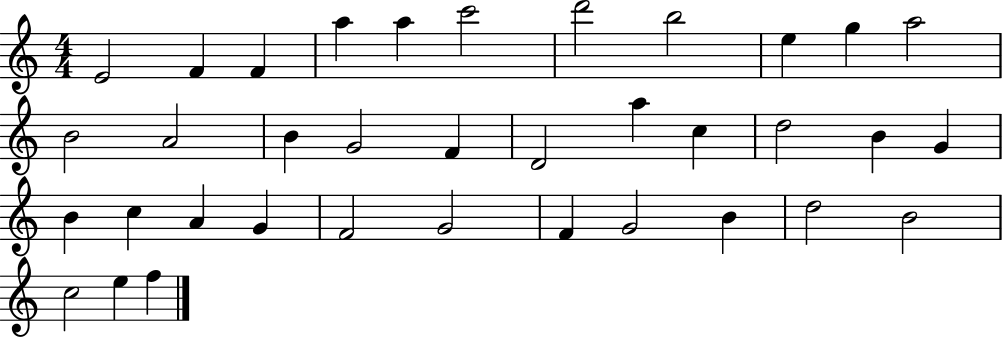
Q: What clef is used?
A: treble